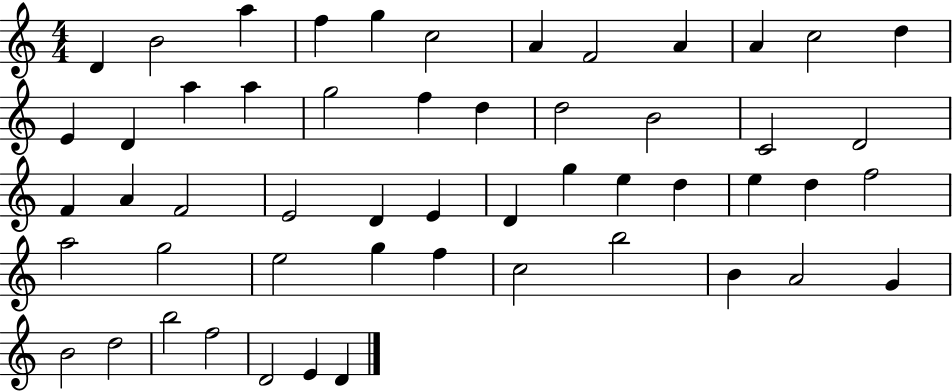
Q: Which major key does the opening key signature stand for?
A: C major